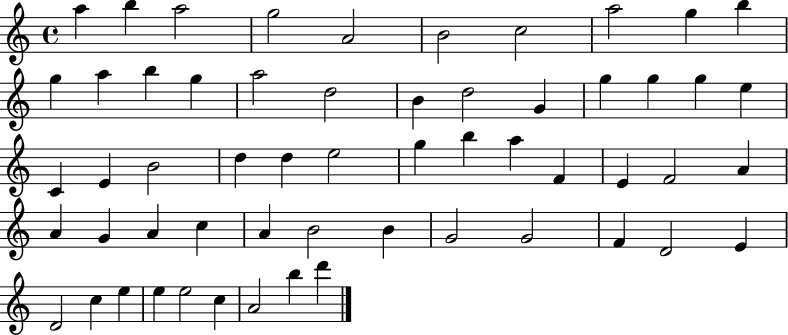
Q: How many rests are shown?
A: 0